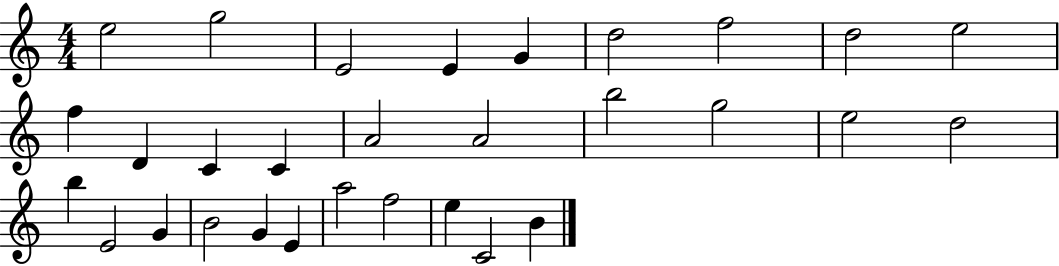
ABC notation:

X:1
T:
M:4/4
L:1/8
K:C
e4 g4 | E4 E2 G2 | d4 f4 | d4 e4 |
f2 D2 C2 C2 | A4 A4 | b4 g4 | e4 d4 |
b2 E4 G2 | B4 G2 E2 | a4 f4 | e2 C4 B2 |]